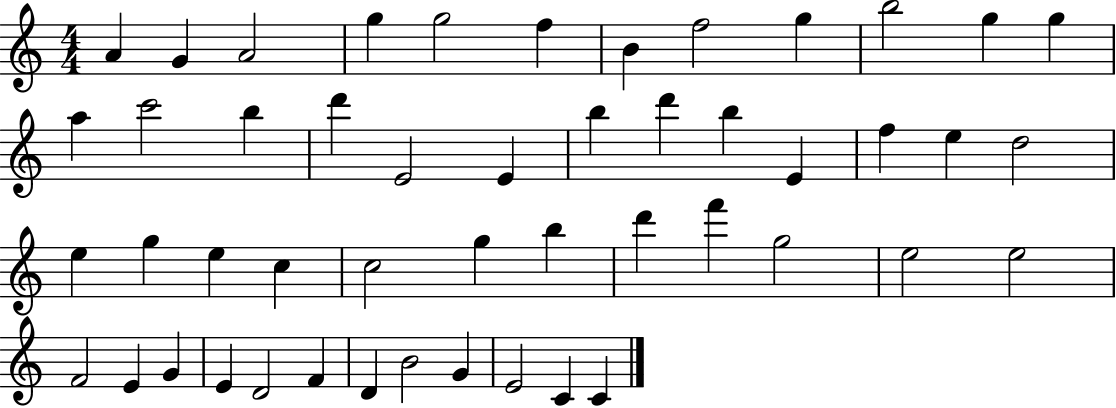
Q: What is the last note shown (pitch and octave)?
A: C4